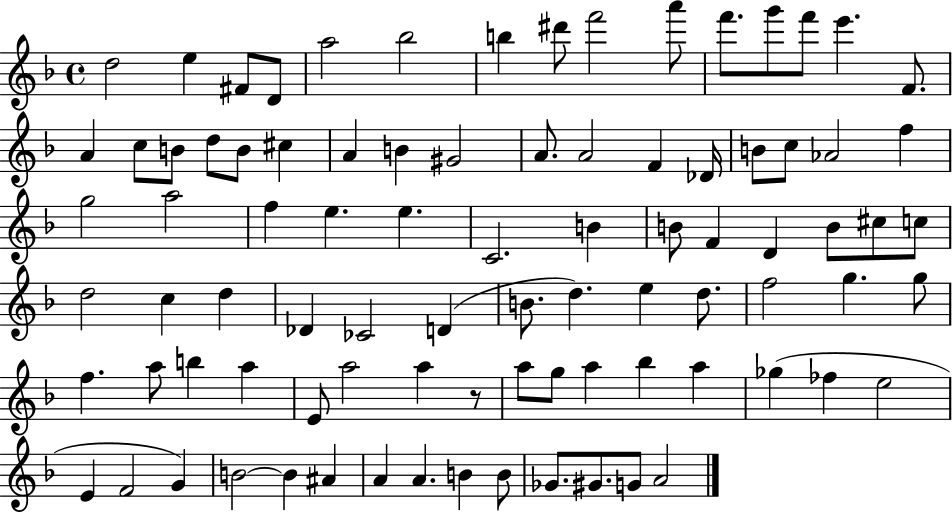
{
  \clef treble
  \time 4/4
  \defaultTimeSignature
  \key f \major
  d''2 e''4 fis'8 d'8 | a''2 bes''2 | b''4 dis'''8 f'''2 a'''8 | f'''8. g'''8 f'''8 e'''4. f'8. | \break a'4 c''8 b'8 d''8 b'8 cis''4 | a'4 b'4 gis'2 | a'8. a'2 f'4 des'16 | b'8 c''8 aes'2 f''4 | \break g''2 a''2 | f''4 e''4. e''4. | c'2. b'4 | b'8 f'4 d'4 b'8 cis''8 c''8 | \break d''2 c''4 d''4 | des'4 ces'2 d'4( | b'8. d''4.) e''4 d''8. | f''2 g''4. g''8 | \break f''4. a''8 b''4 a''4 | e'8 a''2 a''4 r8 | a''8 g''8 a''4 bes''4 a''4 | ges''4( fes''4 e''2 | \break e'4 f'2 g'4) | b'2~ b'4 ais'4 | a'4 a'4. b'4 b'8 | ges'8. gis'8. g'8 a'2 | \break \bar "|."
}